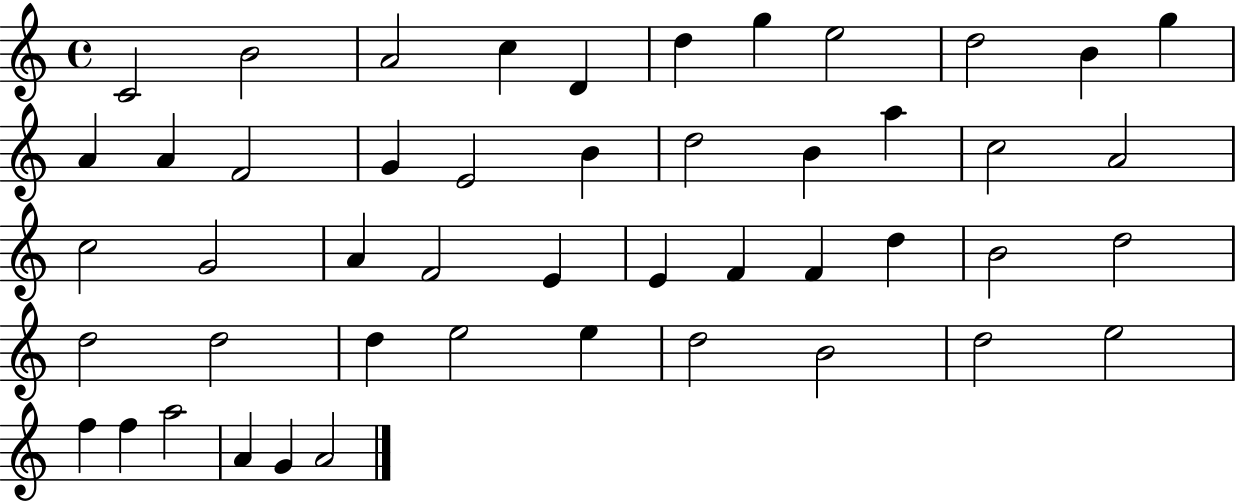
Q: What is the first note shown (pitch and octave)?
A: C4